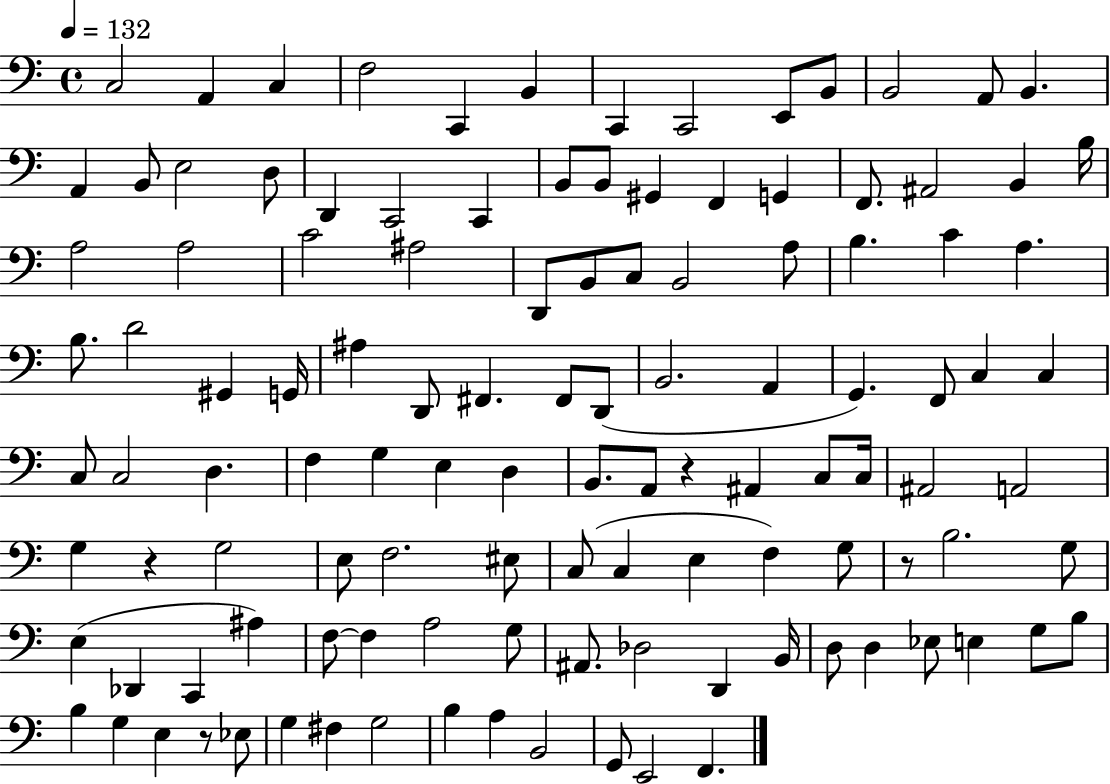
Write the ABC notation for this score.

X:1
T:
M:C
L:1/8
Q:1/4=132
K:C clef=bass
C,4 A,,2 C,2 | F,4 C,,2 B,,2 | C,,2 C,,4 E,, B,, | B,,4 A,, B,,3 |
A,,2 B,, E,4 D, | D,,2 C,,4 C,,2 | B,, B,, ^G,,2 F,,2 =G,,2 | F,,3/2 ^A,,4 B,,2 B,/2 |
A,4 A,4 | C4 ^A,4 | D,, B,, C, B,,4 A, | B,3 C2 A,3 |
B,3/2 D4 ^G,,2 =G,,/2 | ^A,2 D,, ^F,,3 ^F,, (D,, | B,,6 A,,2 | G,,3) F,, C,2 C,2 |
C, C,4 D,3 | F,2 G,2 E,2 D,2 | B,,3/2 A,, z2 ^A,,2 C, C,/2 | ^A,,4 =A,,4 |
G,2 z2 G,4 | E, F,6 ^E, | (C, C,2 E,2 F,2) G, | z B,6 G, |
(E,2 _D,,2 C,,2 ^A,2) | F,- F,2 A,4 G, | ^A,,3/2 _D,4 =D,,2 B,,/2 | D, D,2 _E, =E,2 G, B, |
B,2 G,2 E,2 z _E, | G,2 ^F,2 G,4 | B,2 A,2 B,,4 | G,, E,,4 F,,3 |]